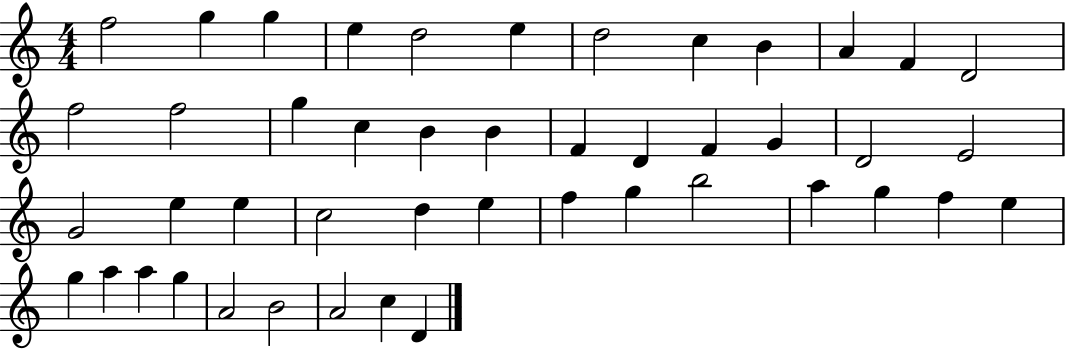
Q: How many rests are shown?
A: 0